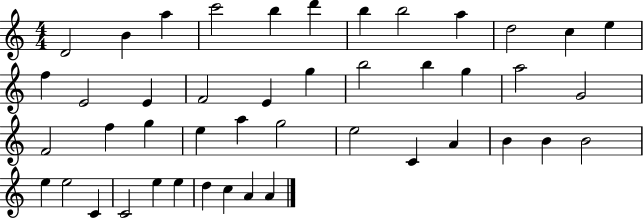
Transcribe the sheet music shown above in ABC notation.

X:1
T:
M:4/4
L:1/8
K:C
D4 B2 a2 | c'4 b2 d'2 | b2 b4 a2 | d4 c2 e2 |
f2 E4 E2 | F4 E2 g2 | b4 b2 g2 | a4 G4 |
F4 f2 g2 | e2 a2 g4 | e4 C2 A2 | B2 B2 B4 |
e2 e4 C2 | C4 e2 e2 | d2 c2 A2 A2 |]